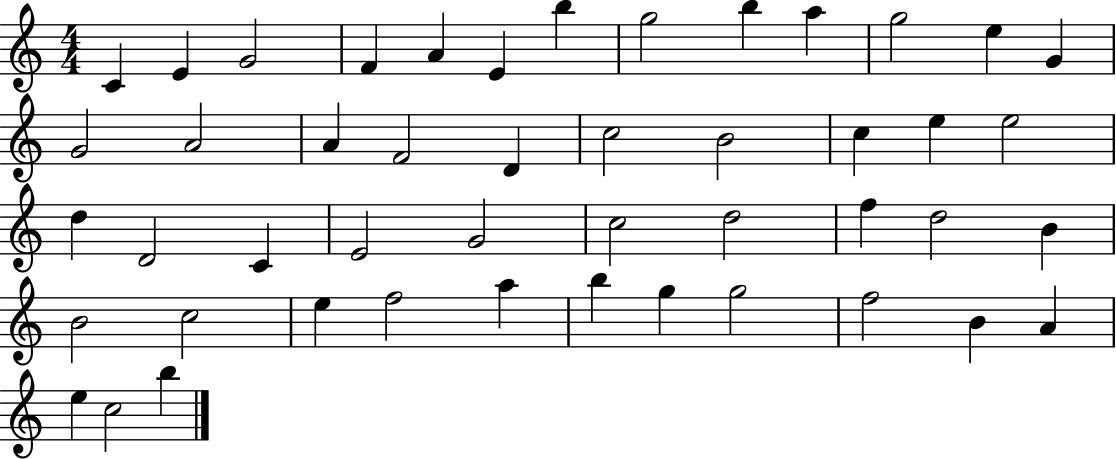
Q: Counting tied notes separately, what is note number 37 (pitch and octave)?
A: F5